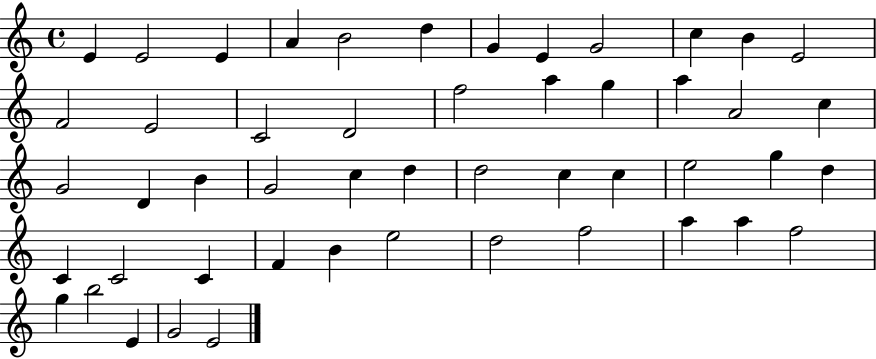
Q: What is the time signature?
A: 4/4